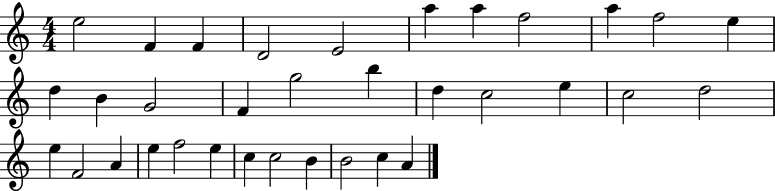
{
  \clef treble
  \numericTimeSignature
  \time 4/4
  \key c \major
  e''2 f'4 f'4 | d'2 e'2 | a''4 a''4 f''2 | a''4 f''2 e''4 | \break d''4 b'4 g'2 | f'4 g''2 b''4 | d''4 c''2 e''4 | c''2 d''2 | \break e''4 f'2 a'4 | e''4 f''2 e''4 | c''4 c''2 b'4 | b'2 c''4 a'4 | \break \bar "|."
}